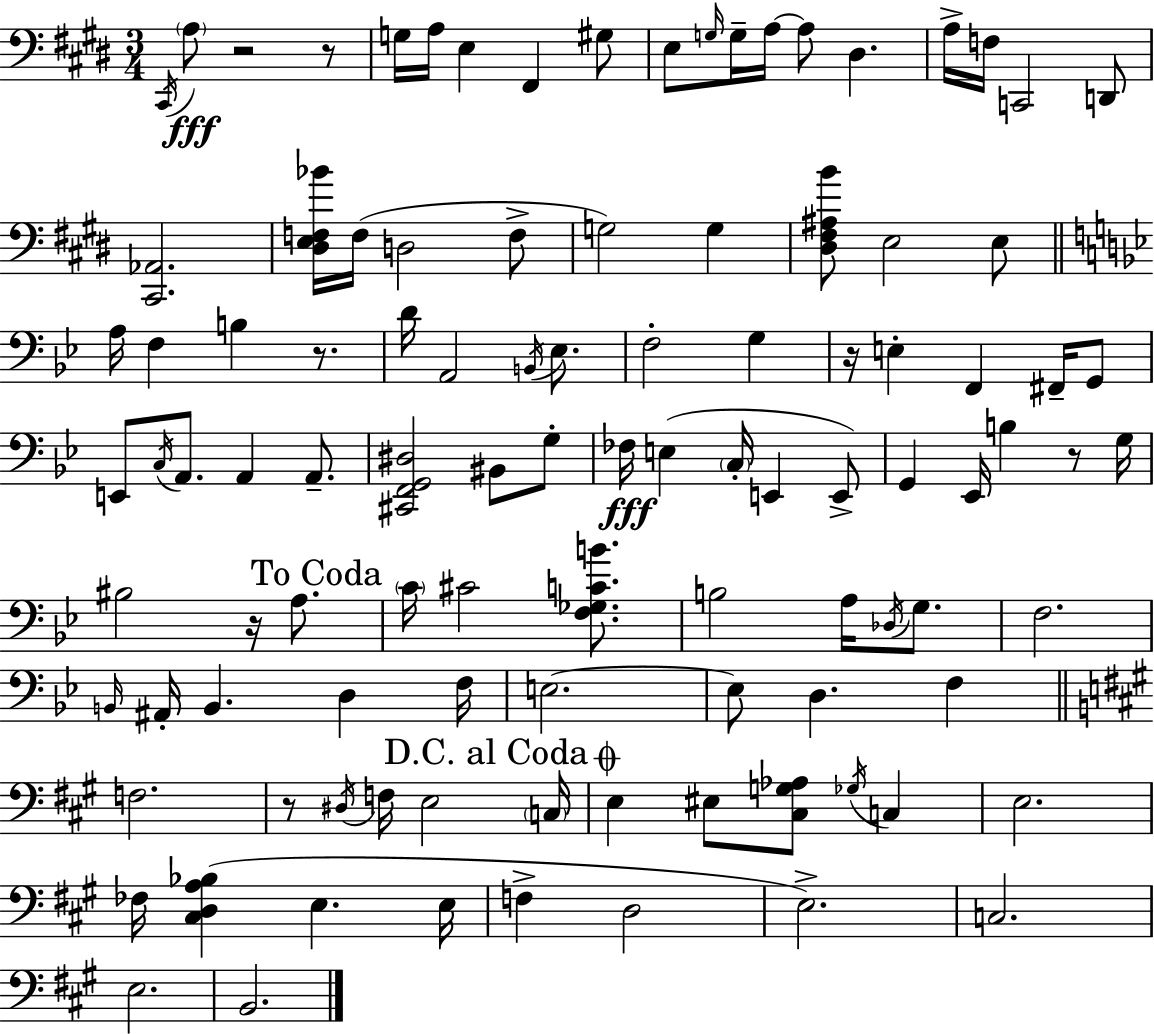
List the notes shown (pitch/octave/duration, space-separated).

{C#2/s} A3/e R/h R/e G3/s A3/s E3/q F#2/q G#3/e E3/e {G3/s} G3/s A3/s A3/e D#3/q. A3/s F3/s C2/h D2/e [C#2,Ab2]/h. [D#3,E3,F3,Bb4]/s F3/s D3/h F3/e G3/h G3/q [D#3,F#3,A#3,B4]/e E3/h E3/e A3/s F3/q B3/q R/e. D4/s A2/h {B2/s} Eb3/e. F3/h G3/q R/s E3/q F2/q F#2/s G2/e E2/e {C3/s} A2/e. A2/q A2/e. [C#2,F2,G2,D#3]/h B#2/e G3/e Fb3/s E3/q C3/s E2/q E2/e G2/q Eb2/s B3/q R/e G3/s B#3/h R/s A3/e. C4/s C#4/h [F3,Gb3,C4,B4]/e. B3/h A3/s {Db3/s} G3/e. F3/h. {B2/s} A#2/s B2/q. D3/q F3/s E3/h. E3/e D3/q. F3/q F3/h. R/e {D#3/s} F3/s E3/h C3/s E3/q E#3/e [C#3,G3,Ab3]/e {Gb3/s} C3/q E3/h. Fb3/s [C#3,D3,A3,Bb3]/q E3/q. E3/s F3/q D3/h E3/h. C3/h. E3/h. B2/h.